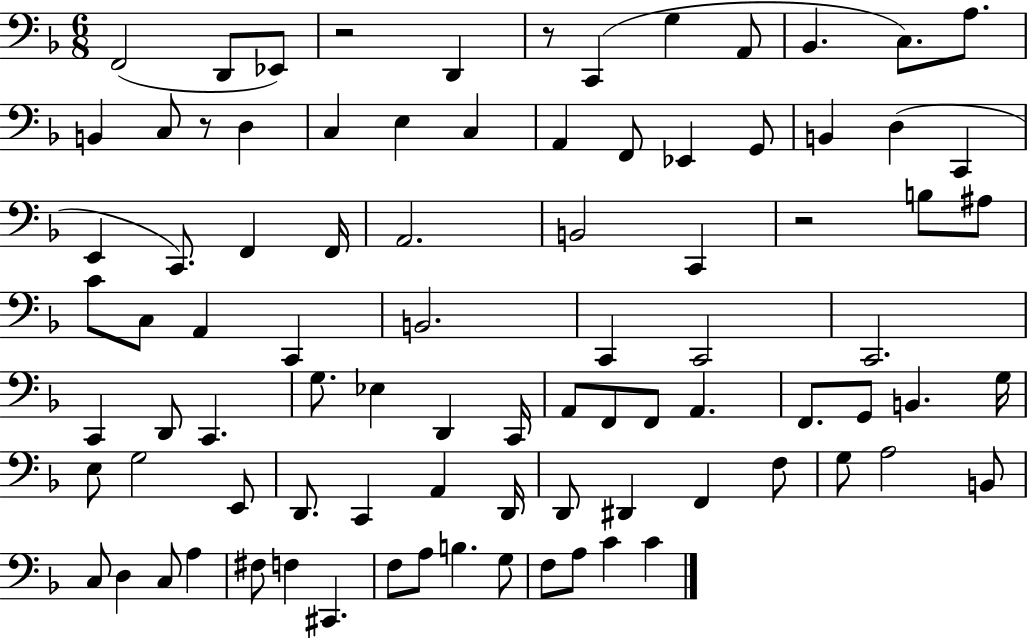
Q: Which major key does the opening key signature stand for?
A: F major